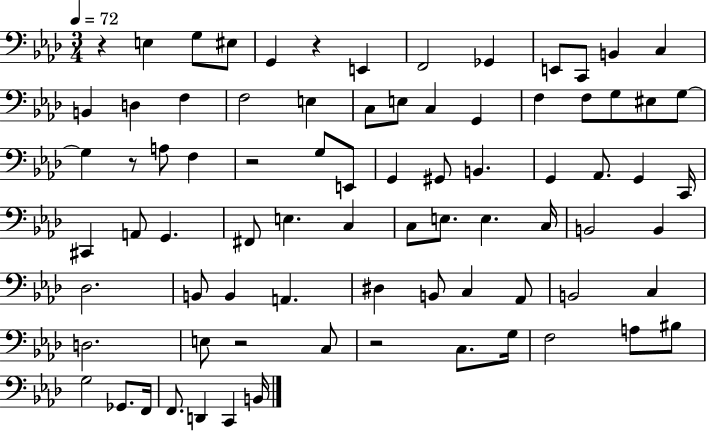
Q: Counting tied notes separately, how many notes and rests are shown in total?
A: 80